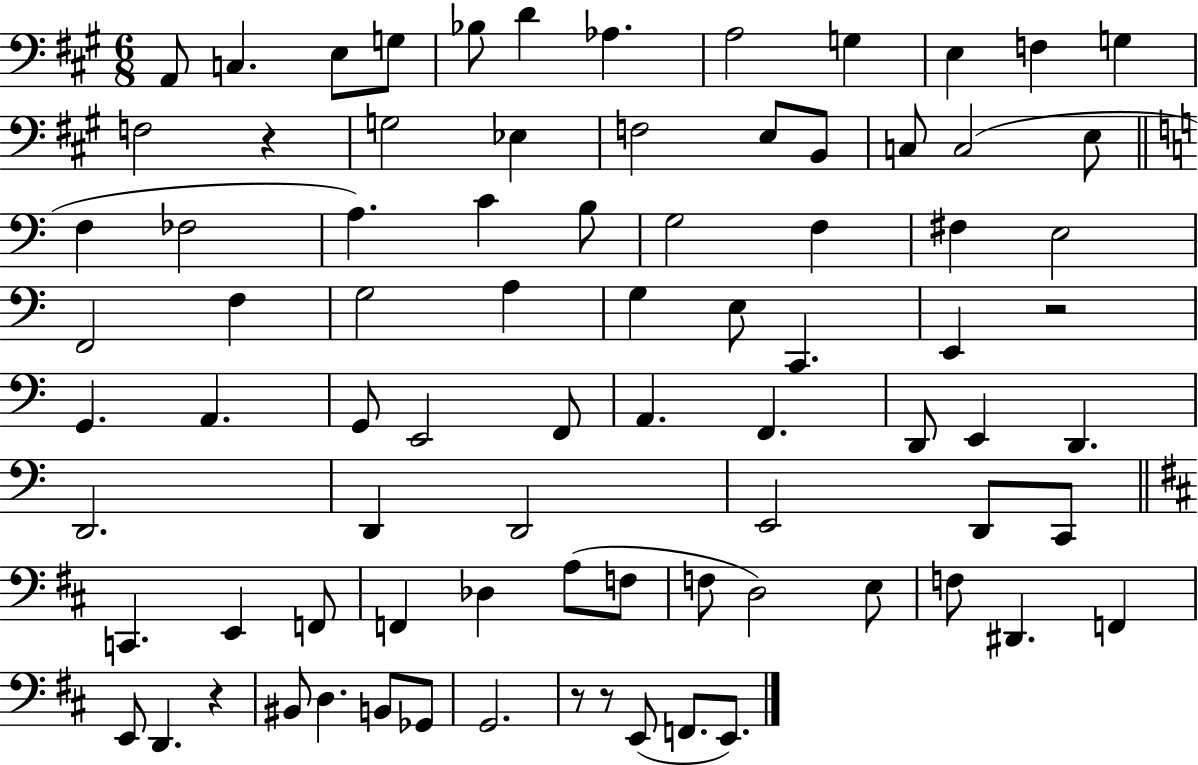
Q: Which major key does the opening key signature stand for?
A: A major